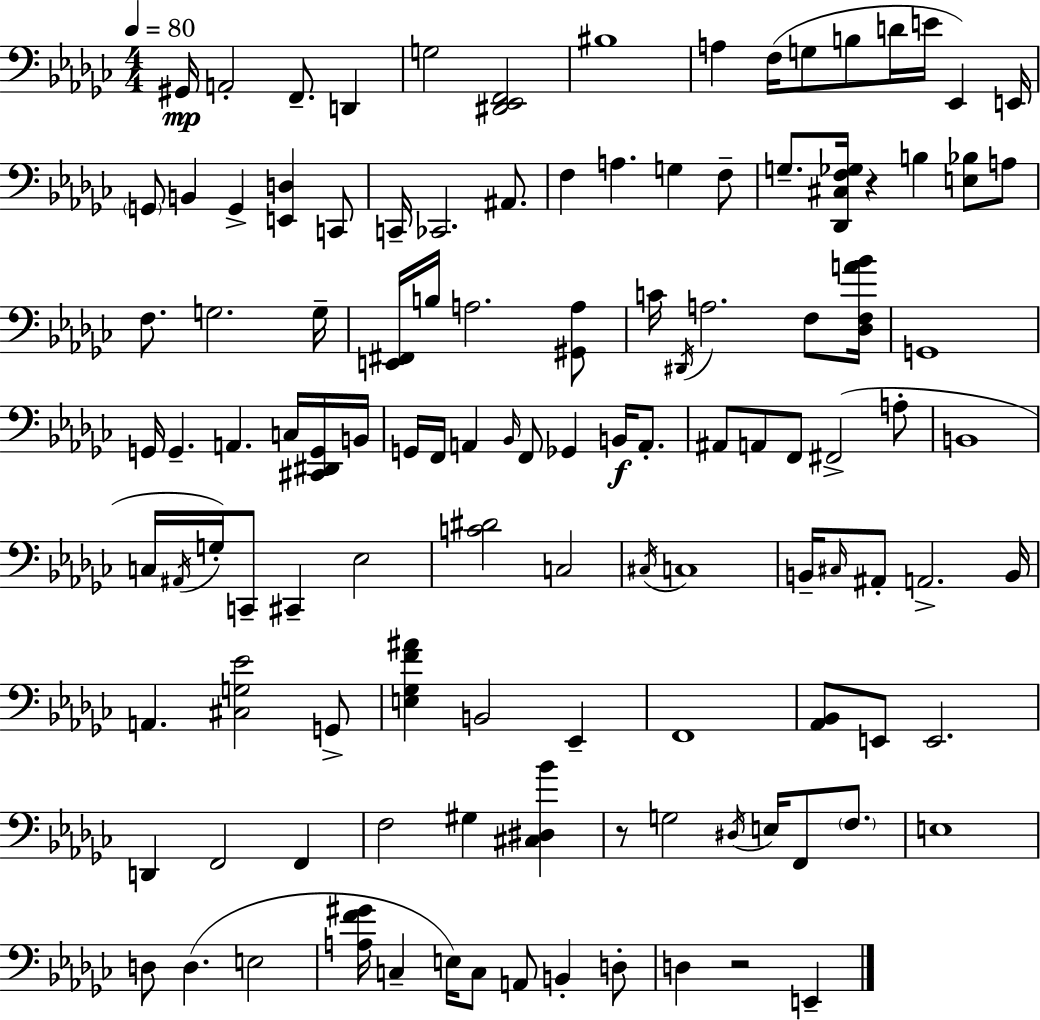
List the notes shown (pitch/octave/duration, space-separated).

G#2/s A2/h F2/e. D2/q G3/h [D#2,Eb2,F2]/h B#3/w A3/q F3/s G3/e B3/e D4/s E4/s Eb2/q E2/s G2/e B2/q G2/q [E2,D3]/q C2/e C2/s Cb2/h. A#2/e. F3/q A3/q. G3/q F3/e G3/e. [Db2,C#3,F3,Gb3]/s R/q B3/q [E3,Bb3]/e A3/e F3/e. G3/h. G3/s [E2,F#2]/s B3/s A3/h. [G#2,A3]/e C4/s {D#2/s} A3/h. F3/e [Db3,F3,A4,Bb4]/s G2/w G2/s G2/q. A2/q. C3/s [C#2,D#2,G2]/s B2/s G2/s F2/s A2/q {Bb2/s} F2/e Gb2/q B2/s A2/e. A#2/e A2/e F2/e F#2/h A3/e B2/w C3/s {A#2/s} G3/s C2/e C#2/q Eb3/h [C4,D#4]/h C3/h {C#3/s} C3/w B2/s {C#3/s} A#2/e A2/h. B2/s A2/q. [C#3,G3,Eb4]/h G2/e [E3,Gb3,F4,A#4]/q B2/h Eb2/q F2/w [Ab2,Bb2]/e E2/e E2/h. D2/q F2/h F2/q F3/h G#3/q [C#3,D#3,Bb4]/q R/e G3/h {D#3/s} E3/s F2/e F3/e. E3/w D3/e D3/q. E3/h [A3,F4,G#4]/s C3/q E3/s C3/e A2/e B2/q D3/e D3/q R/h E2/q